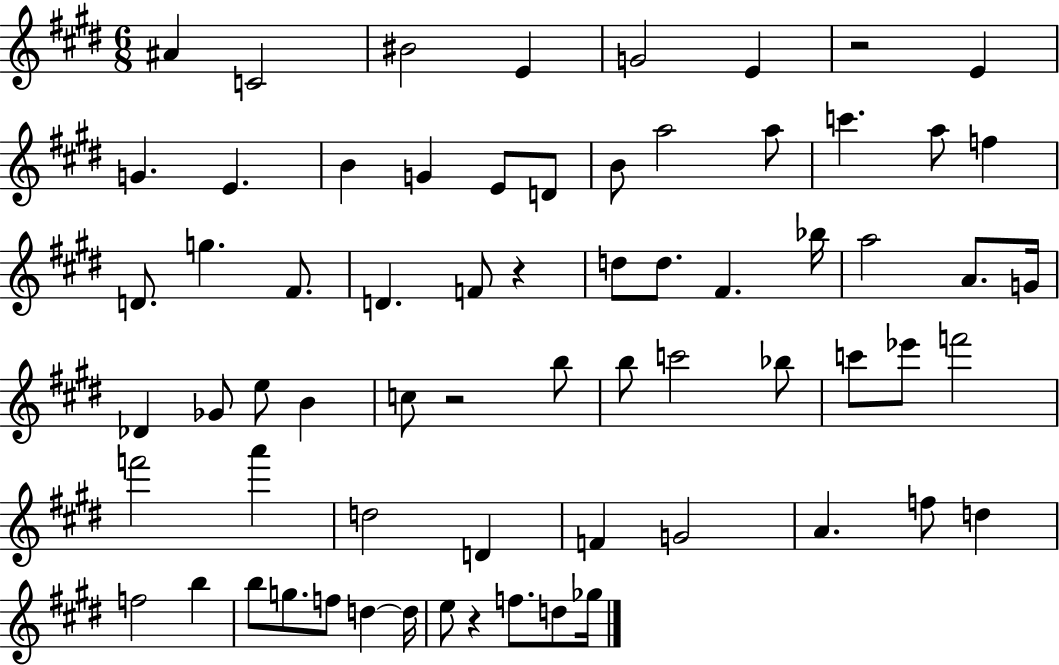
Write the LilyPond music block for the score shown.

{
  \clef treble
  \numericTimeSignature
  \time 6/8
  \key e \major
  ais'4 c'2 | bis'2 e'4 | g'2 e'4 | r2 e'4 | \break g'4. e'4. | b'4 g'4 e'8 d'8 | b'8 a''2 a''8 | c'''4. a''8 f''4 | \break d'8. g''4. fis'8. | d'4. f'8 r4 | d''8 d''8. fis'4. bes''16 | a''2 a'8. g'16 | \break des'4 ges'8 e''8 b'4 | c''8 r2 b''8 | b''8 c'''2 bes''8 | c'''8 ees'''8 f'''2 | \break f'''2 a'''4 | d''2 d'4 | f'4 g'2 | a'4. f''8 d''4 | \break f''2 b''4 | b''8 g''8. f''8 d''4~ d''16 | e''8 r4 f''8. d''8 ges''16 | \bar "|."
}